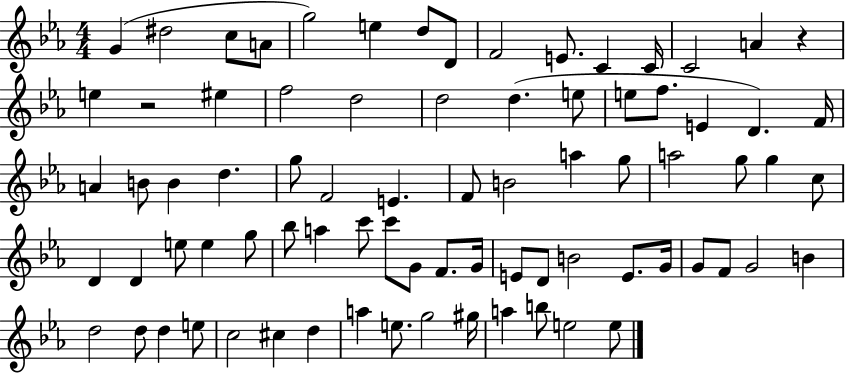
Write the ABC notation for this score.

X:1
T:
M:4/4
L:1/8
K:Eb
(G2 ^d4 c =A | g4) =e2 d D | F4 =E3/2 C2 C/2 | C4 =A2 z2 |
=e2 z4 ^e2 | f4 d4 | d4 (d3 =e | =e f3/2 =E2 D3) F/2 |
=A2 =B =B2 d3 | g F4 =E3 | F =B4 =a2 g | =a4 g g2 c |
D2 D2 =e =e2 g | b =a2 c' c' G F3/2 G/2 | =E D =B4 =E3/2 G/2 | G F G4 =B2 |
d4 d d2 =e | c4 ^c2 d2 | =a2 =e3/2 g4 ^g/2 | =a2 =b =e4 =e |]